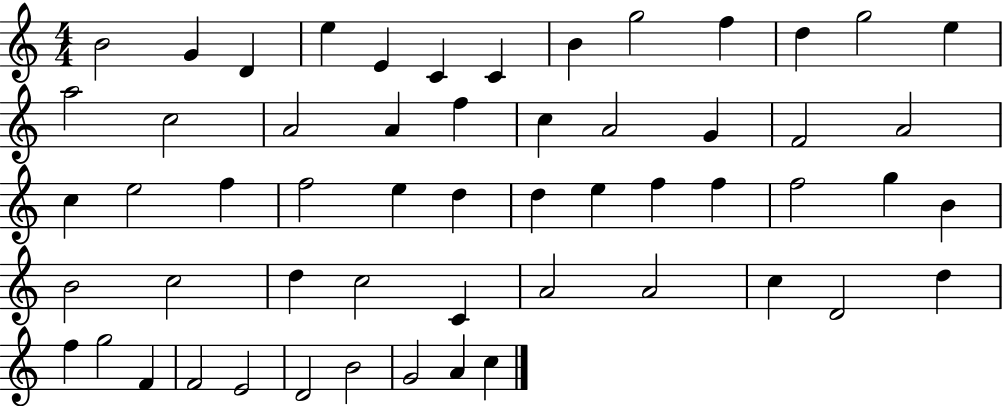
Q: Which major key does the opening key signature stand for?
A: C major